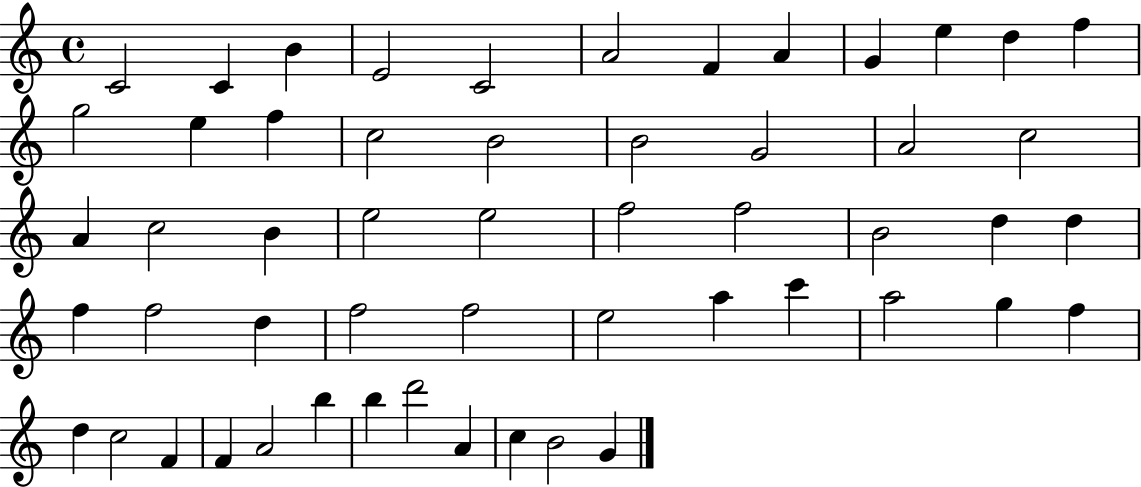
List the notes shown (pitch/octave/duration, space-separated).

C4/h C4/q B4/q E4/h C4/h A4/h F4/q A4/q G4/q E5/q D5/q F5/q G5/h E5/q F5/q C5/h B4/h B4/h G4/h A4/h C5/h A4/q C5/h B4/q E5/h E5/h F5/h F5/h B4/h D5/q D5/q F5/q F5/h D5/q F5/h F5/h E5/h A5/q C6/q A5/h G5/q F5/q D5/q C5/h F4/q F4/q A4/h B5/q B5/q D6/h A4/q C5/q B4/h G4/q